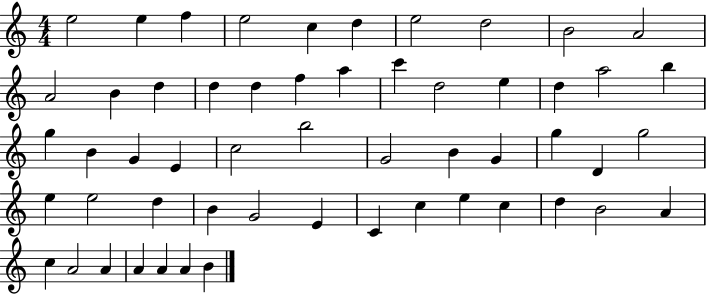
E5/h E5/q F5/q E5/h C5/q D5/q E5/h D5/h B4/h A4/h A4/h B4/q D5/q D5/q D5/q F5/q A5/q C6/q D5/h E5/q D5/q A5/h B5/q G5/q B4/q G4/q E4/q C5/h B5/h G4/h B4/q G4/q G5/q D4/q G5/h E5/q E5/h D5/q B4/q G4/h E4/q C4/q C5/q E5/q C5/q D5/q B4/h A4/q C5/q A4/h A4/q A4/q A4/q A4/q B4/q